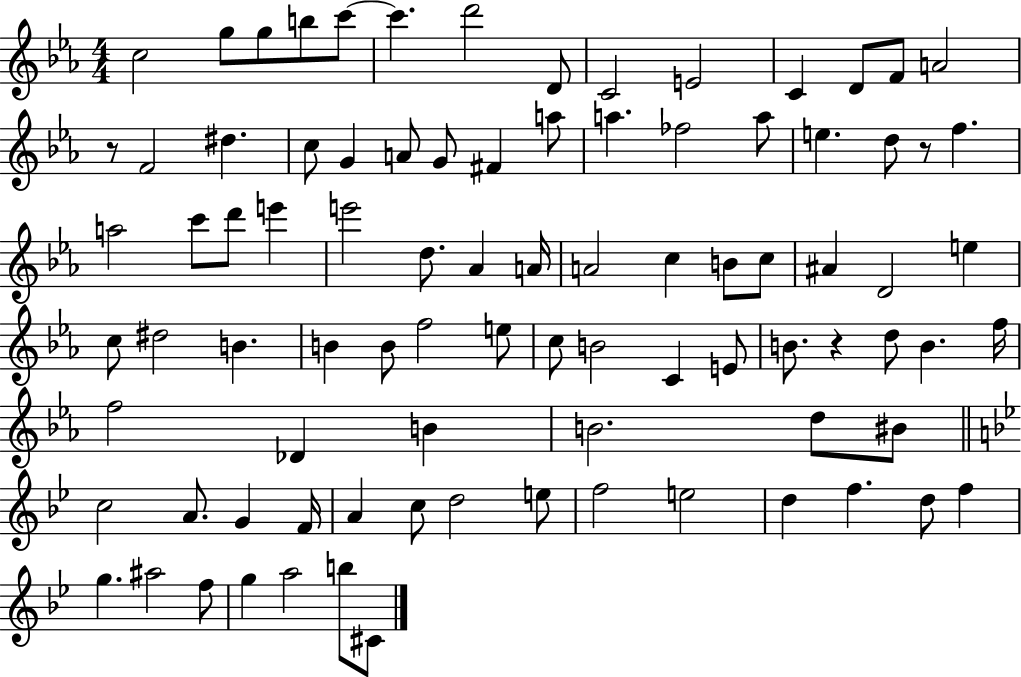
X:1
T:
M:4/4
L:1/8
K:Eb
c4 g g =b c'- | c'3 d'4 D | C4 =E4 | C2 D F =A4 |
z F4 ^d3 | c G2 =A G ^F2 =a | =a3 _f4 =a | =e3 d z f3 |
=a4 c' d' =e'2 | =e'4 d3/2 A2 =A/2 | =A4 c2 =B c | ^A2 D4 =e2 |
c ^d4 =B3 | =B2 =B f4 =e | c =B4 C2 =E | =B3/2 z2 d =B3 f/2 |
f4 _D2 =B2 | =B6 d ^B ||
K:Bb
c4 A3/2 G2 F/2 | A2 c d4 =e | f4 =e4 | d2 f3 d f2 |
g3 ^a4 f | g2 a4 =b ^C |]